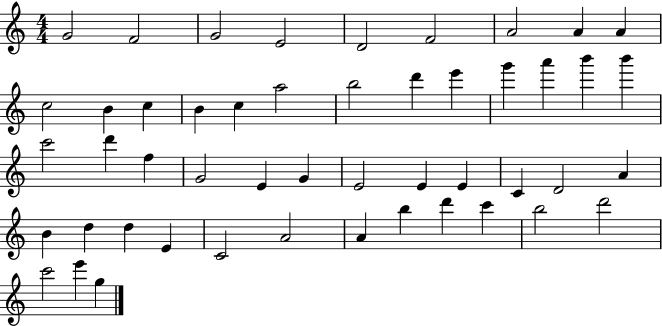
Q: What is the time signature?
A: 4/4